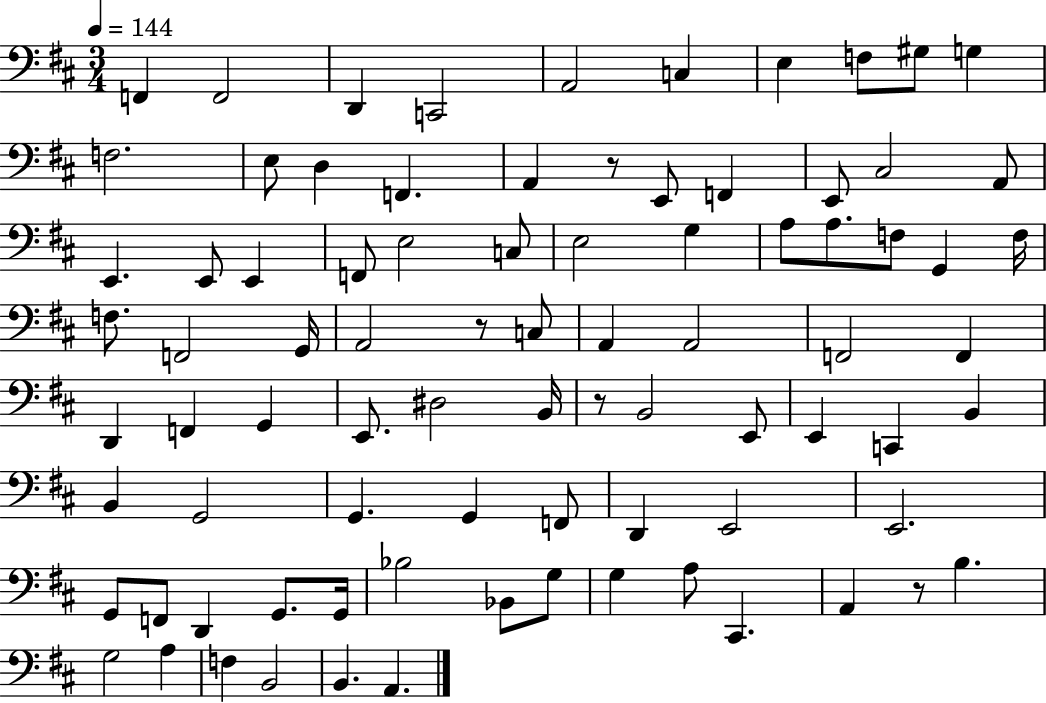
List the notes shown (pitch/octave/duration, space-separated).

F2/q F2/h D2/q C2/h A2/h C3/q E3/q F3/e G#3/e G3/q F3/h. E3/e D3/q F2/q. A2/q R/e E2/e F2/q E2/e C#3/h A2/e E2/q. E2/e E2/q F2/e E3/h C3/e E3/h G3/q A3/e A3/e. F3/e G2/q F3/s F3/e. F2/h G2/s A2/h R/e C3/e A2/q A2/h F2/h F2/q D2/q F2/q G2/q E2/e. D#3/h B2/s R/e B2/h E2/e E2/q C2/q B2/q B2/q G2/h G2/q. G2/q F2/e D2/q E2/h E2/h. G2/e F2/e D2/q G2/e. G2/s Bb3/h Bb2/e G3/e G3/q A3/e C#2/q. A2/q R/e B3/q. G3/h A3/q F3/q B2/h B2/q. A2/q.